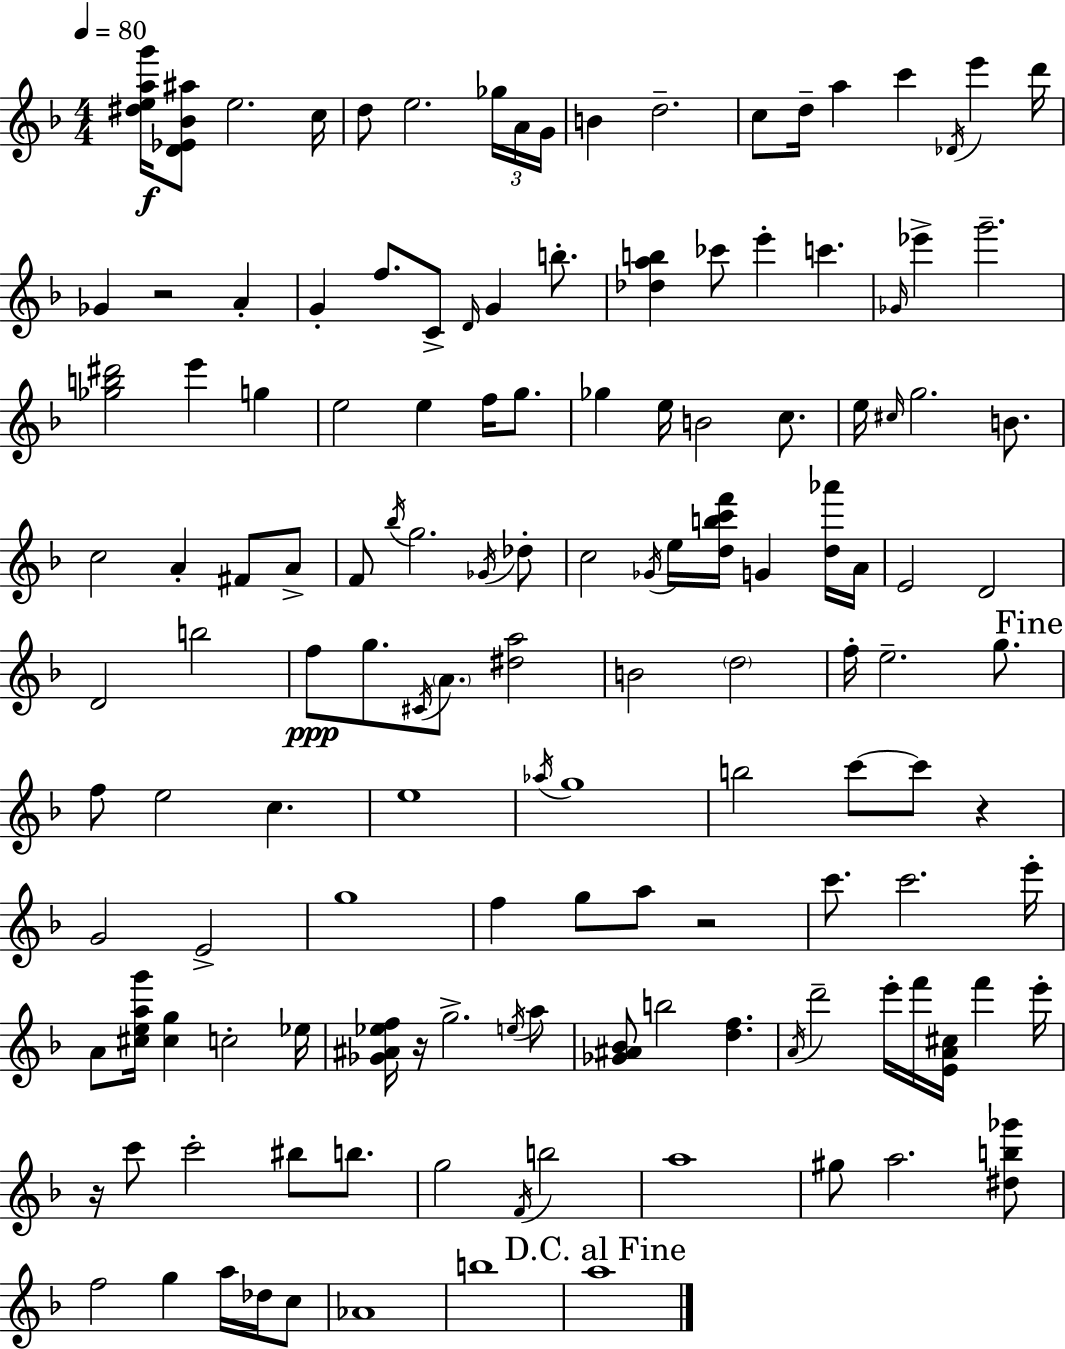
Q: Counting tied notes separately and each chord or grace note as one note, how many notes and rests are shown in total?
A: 139